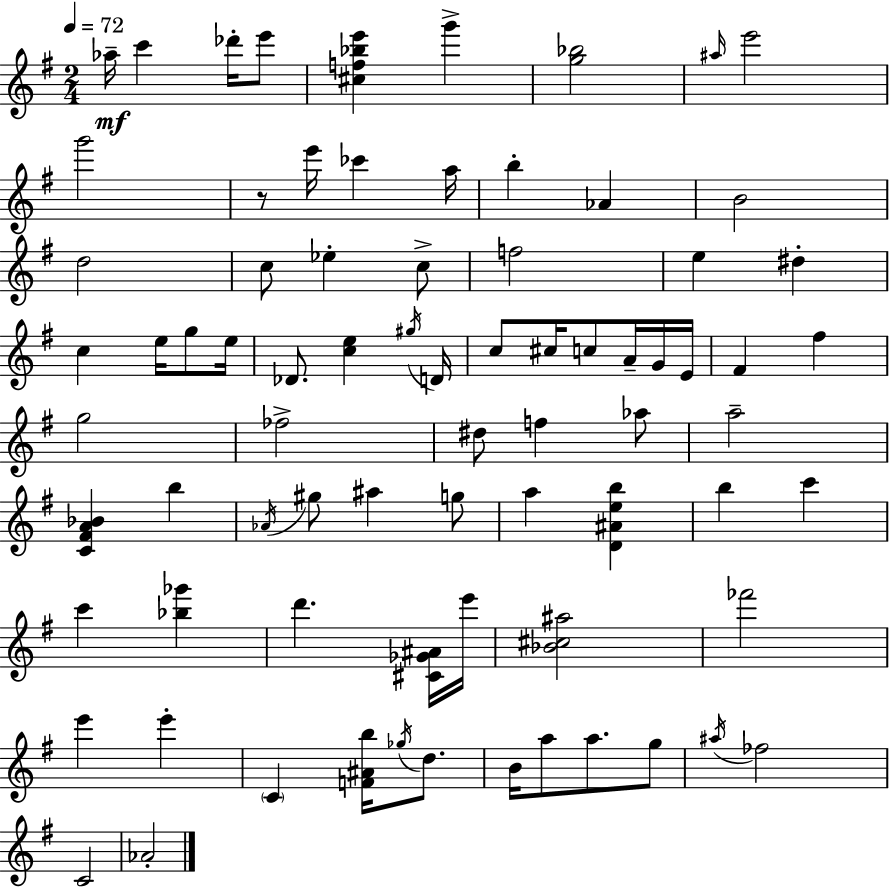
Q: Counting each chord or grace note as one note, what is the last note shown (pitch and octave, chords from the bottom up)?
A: Ab4